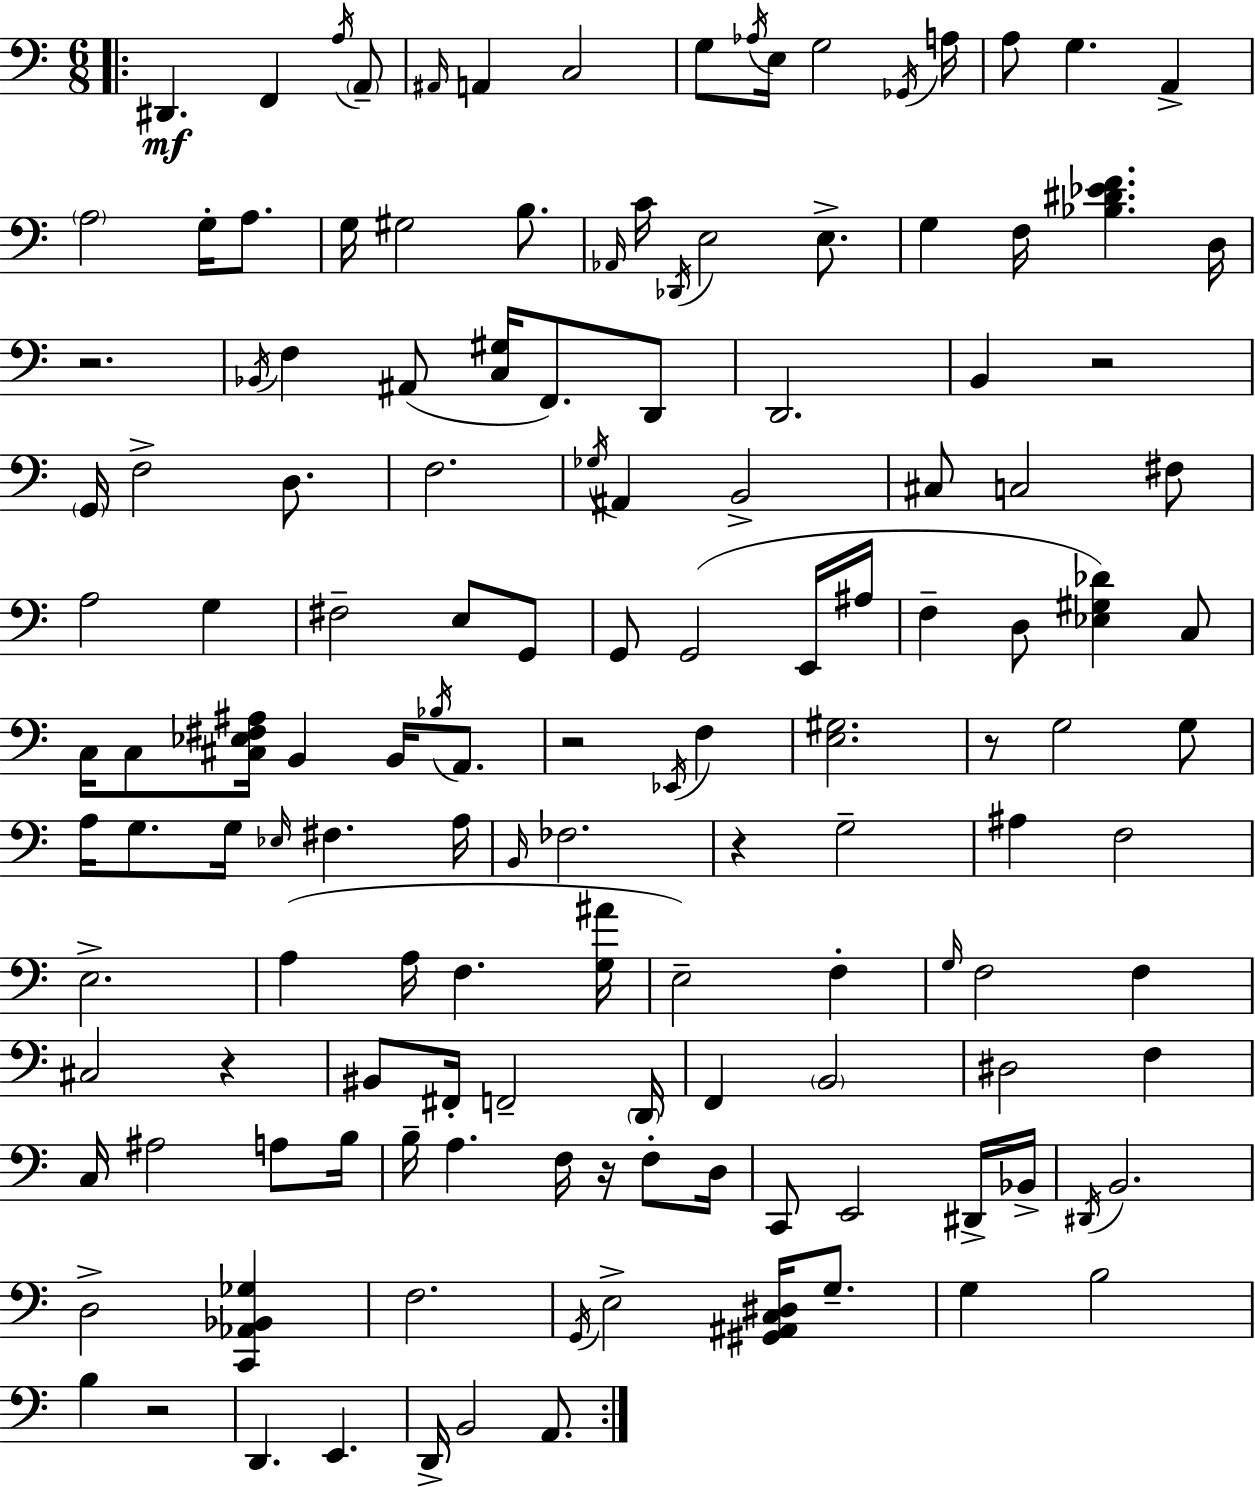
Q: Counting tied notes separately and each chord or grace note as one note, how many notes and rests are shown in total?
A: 142